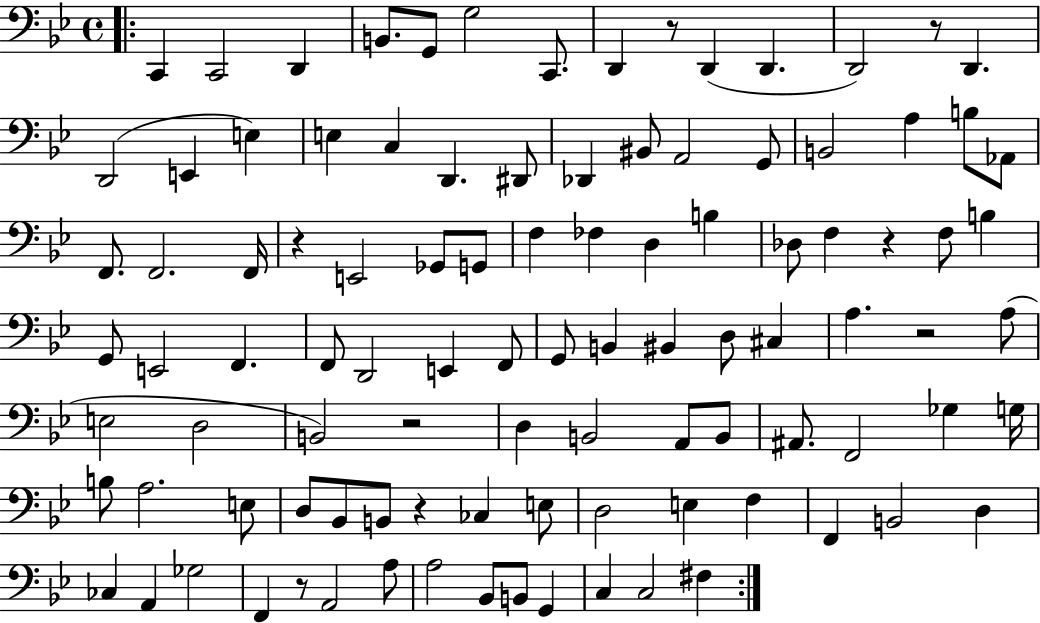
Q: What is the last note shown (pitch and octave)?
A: F#3